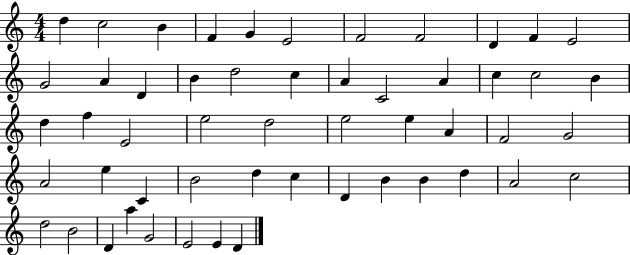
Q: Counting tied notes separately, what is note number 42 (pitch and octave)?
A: B4